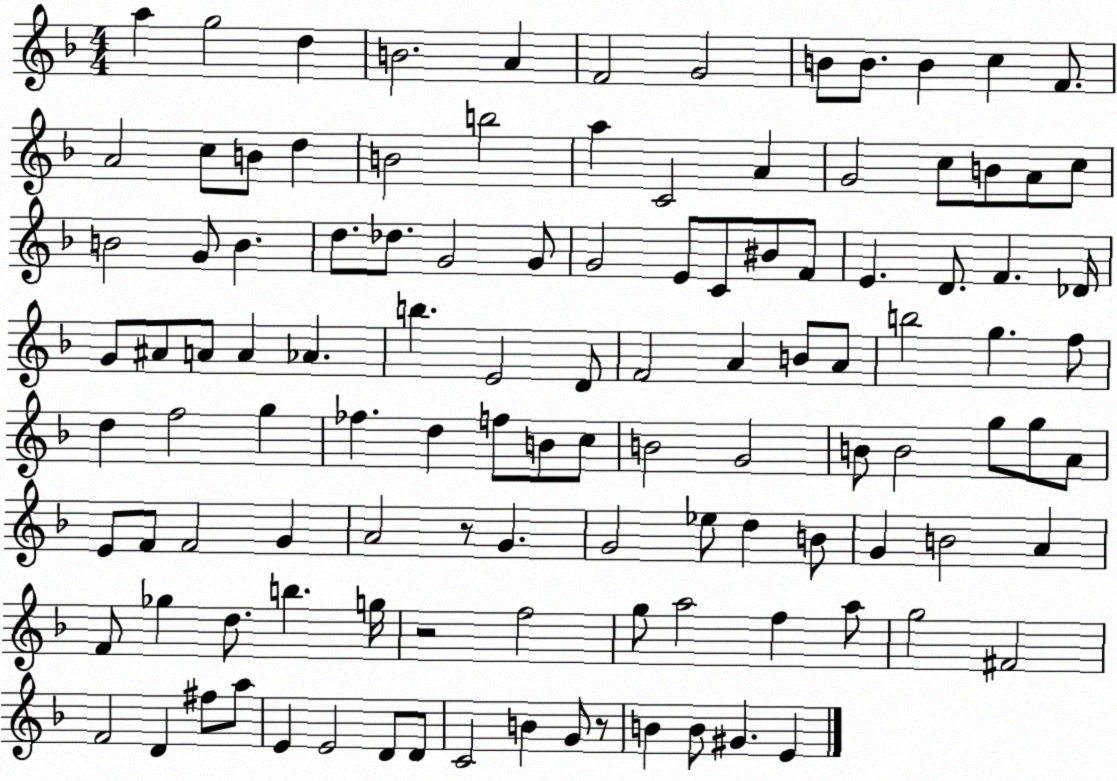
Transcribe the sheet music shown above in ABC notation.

X:1
T:
M:4/4
L:1/8
K:F
a2 g4 d2 | =B6 A2 | F4 G4 | =B =B3/2 =B2 c2 F3/2 |
A4 c =B d2 | =B4 =b4 | a2 C4 A2 | G4 c =B A c |
=B4 G =B3 | d3/2 _d3/2 G4 G | G4 E C ^B F | E3 D3/2 F3 _D/2 |
G ^A =A =A2 _A3 | =b3 E4 D | F4 A2 =B A | =b4 g3 f |
d2 f4 g2 | _f3 d2 =f =B c | =B4 G4 | =B =B4 g g A |
E F F4 G2 | A4 z G3 | G4 _e d2 =B | G2 =B4 A2 |
F _g2 d3/2 =b3 =g/2 | z4 f4 | g a4 f2 a | g4 ^F4 |
F4 D2 ^f a | E2 E4 D D | C4 =B2 G z | =B2 =B ^G3 E2 |]